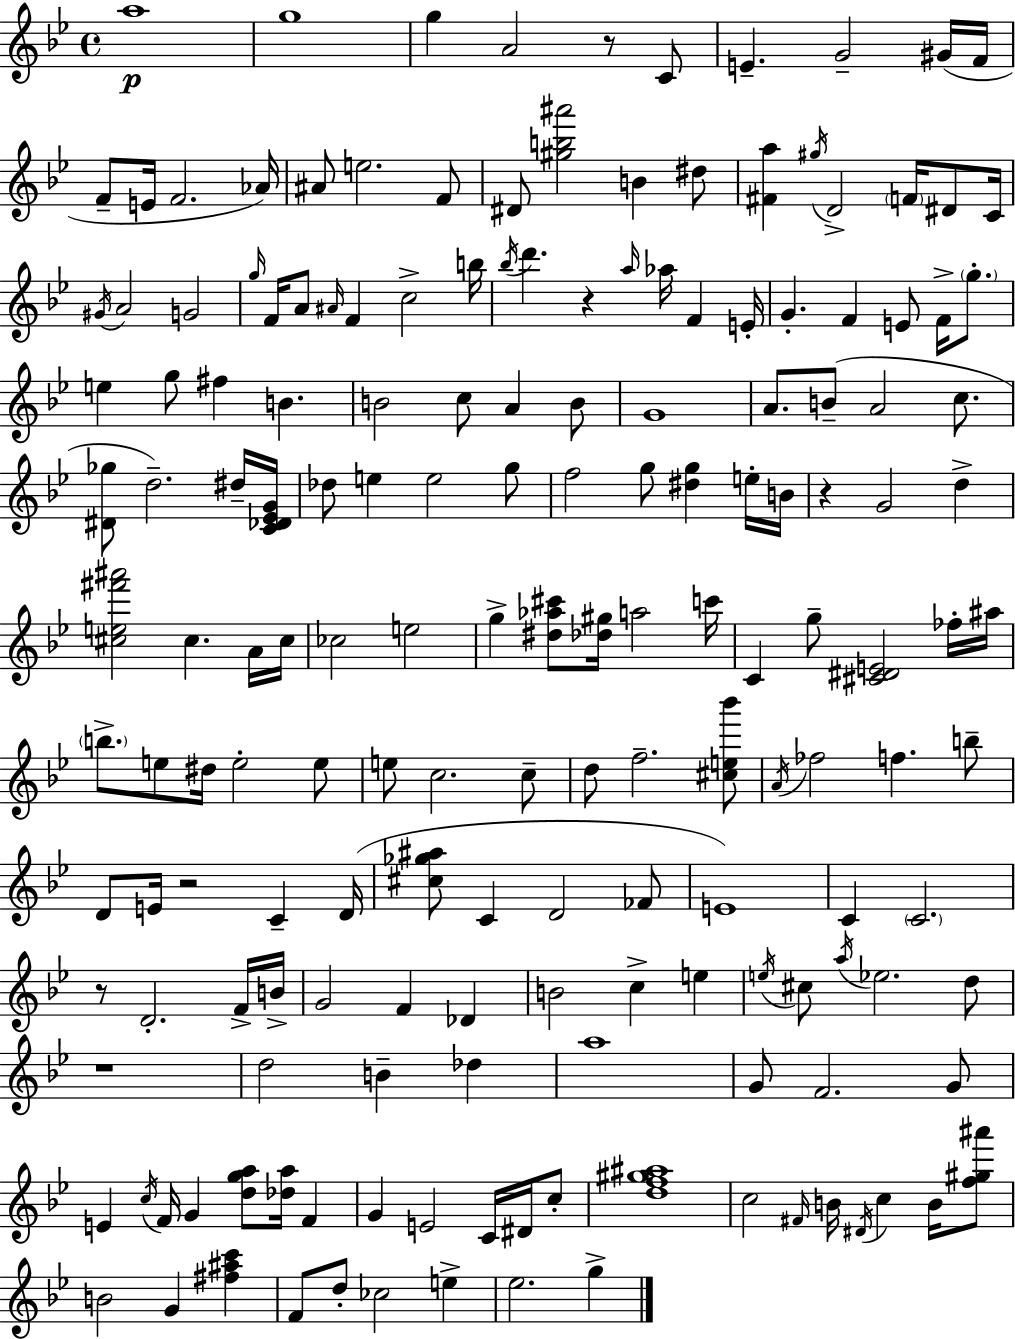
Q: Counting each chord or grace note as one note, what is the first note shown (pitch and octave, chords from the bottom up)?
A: A5